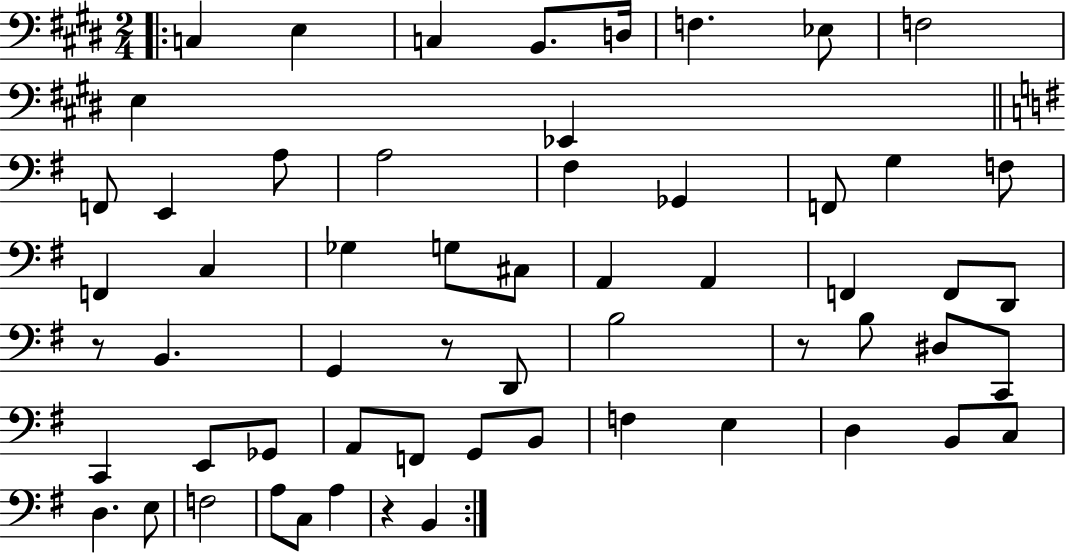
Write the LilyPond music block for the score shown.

{
  \clef bass
  \numericTimeSignature
  \time 2/4
  \key e \major
  \repeat volta 2 { \bar ".|:" c4 e4 | c4 b,8. d16 | f4. ees8 | f2 | \break e4 ees,4 | \bar "||" \break \key g \major f,8 e,4 a8 | a2 | fis4 ges,4 | f,8 g4 f8 | \break f,4 c4 | ges4 g8 cis8 | a,4 a,4 | f,4 f,8 d,8 | \break r8 b,4. | g,4 r8 d,8 | b2 | r8 b8 dis8 c,8 | \break c,4 e,8 ges,8 | a,8 f,8 g,8 b,8 | f4 e4 | d4 b,8 c8 | \break d4. e8 | f2 | a8 c8 a4 | r4 b,4 | \break }
}